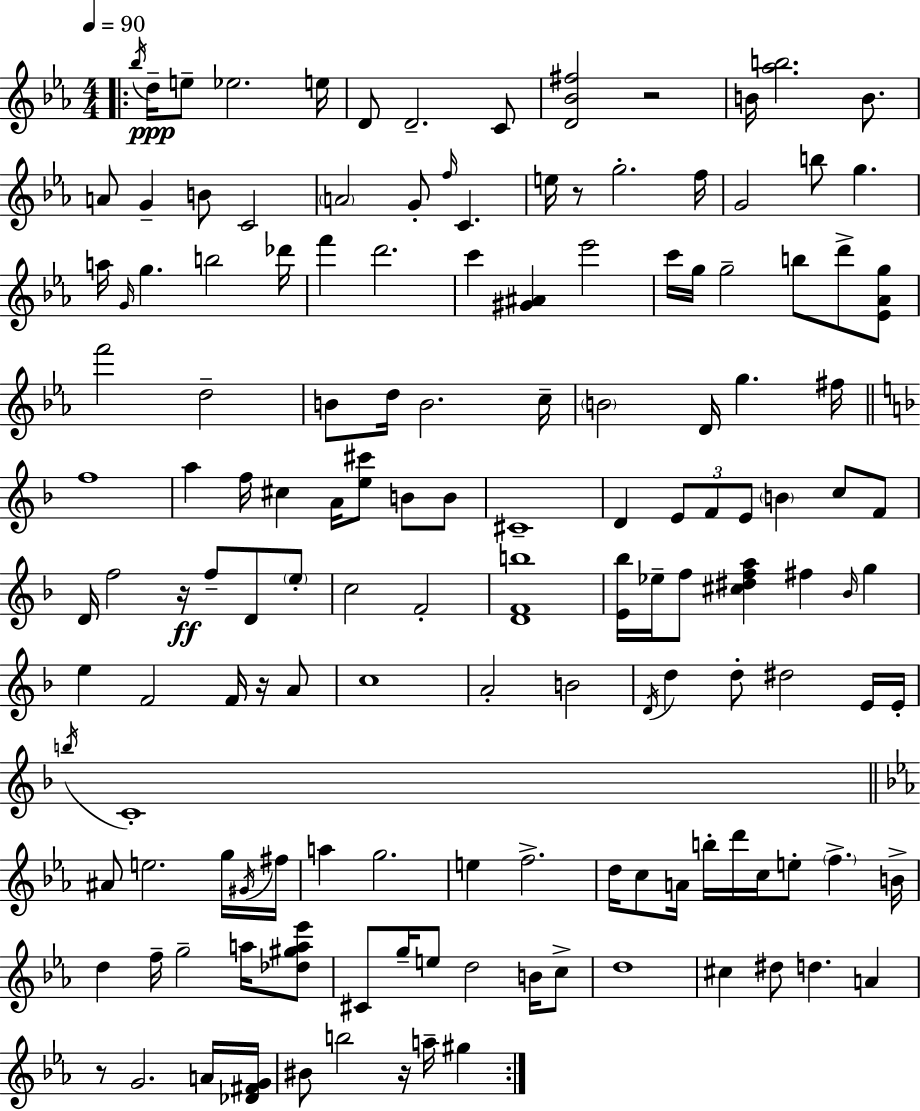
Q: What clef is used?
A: treble